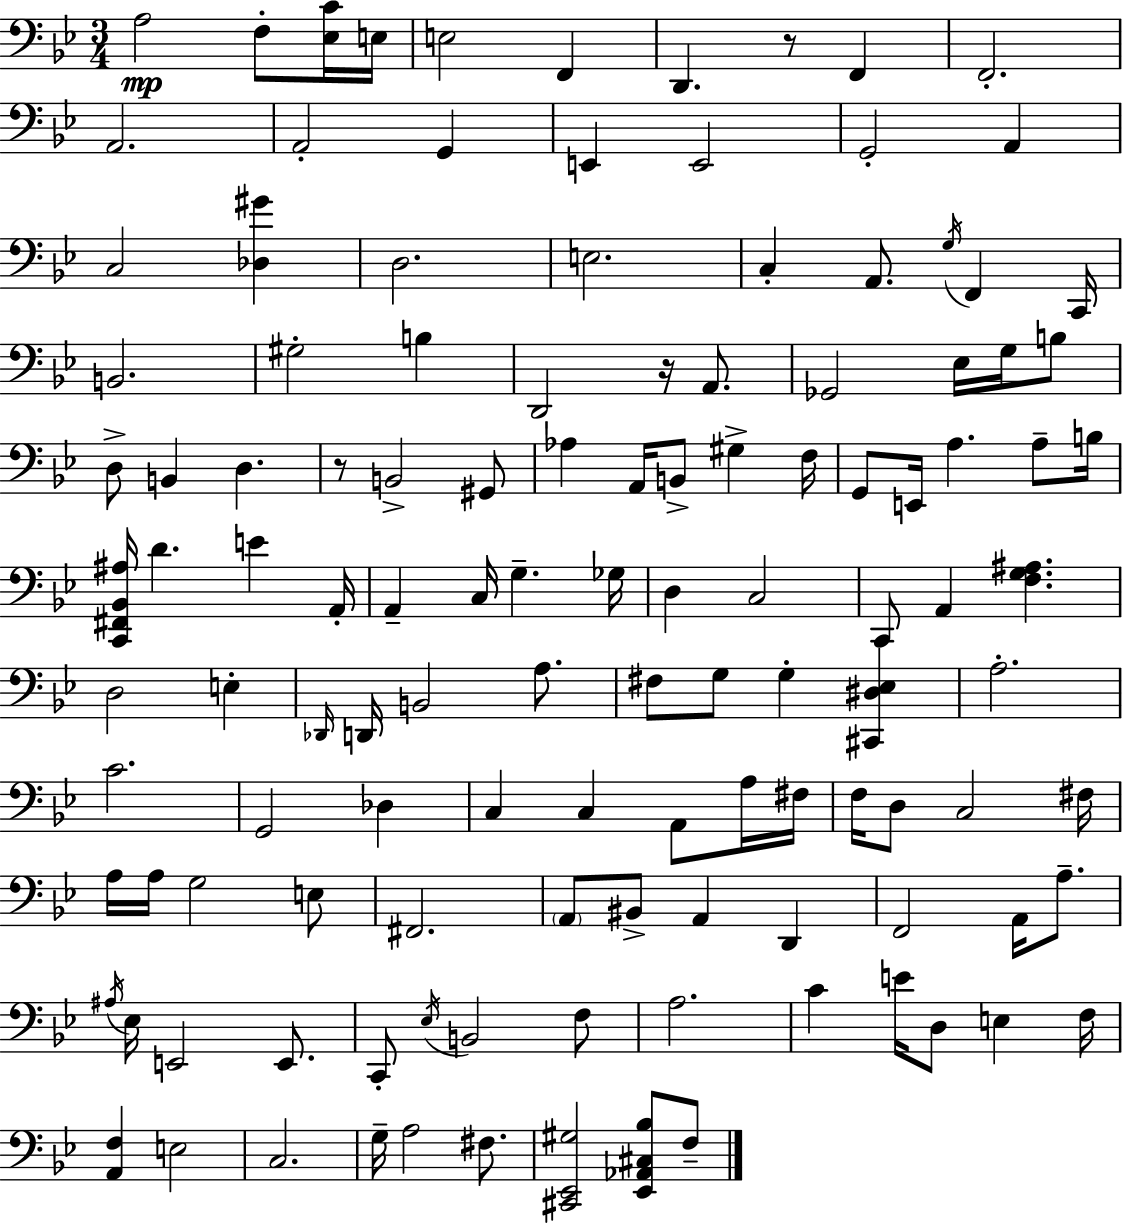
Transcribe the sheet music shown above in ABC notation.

X:1
T:
M:3/4
L:1/8
K:Gm clef=bass
!mp!A,4 .F, [E,C]/2 =E,/2 | =E,4 F,,2 | D,,3 z F,,2 | .F,,6 |
A,,6 | .A,,4 G,,2 | =E,,2 =E,,4 | .G,,4 A,,2 |
C,4 [_D,^G]2 | D,6 | =E,6 | .C,2 A,,3/2 {/G,/2} F,,2 C,,/2 |
=B,,6 | .^G,4 =B,2 | D,,4 z/2 A,,3/2 | _G,,4 E,/2 =G,/2 =B, |
!accent!D, =B,,2 D,3 | z !accent!=B,,4 ^G,, | _A,2 =A,,/2 !accent!=B,, !accent!^G,2 F,/2 | G,, =E,,/2 A,3 !tenuto!A, =B,/2 |
[C,,^F,,B,,^A,]/2 D3 =E2 .=A,,/2 | !tenuto!A,,2 C,/2 !tenuto!G,3 _G,/2 | D,2 C,4 | C,, A,,2 [F,G,^A,]3 |
D,4 .=E,2 | {_D,,/2} =D,,/2 =B,,4 A,3/2 | ^F, G, .G,2 [^C,,^D,E,]2 | .A,6 |
C6 | G,,4 _D,2 | C,2 C,2 A,, A,/2 ^F,/2 | F,/2 D, C,4 ^F,/2 |
A,/2 A,/2 G,4 =E, | ^F,,6 | A,, !accent!^B,, A,,2 D,,2 | F,,4 A,,/2 !tenuto!A,3/2 |
{/^A,/2} E,/2 =E,,4 =E,,3/2 | .C,, {/E,/2} =B,,4 F, | A,6 | C2 =E/2 D, =E,2 F,/2 |
[A,,F,]2 =E,4 | C,6 | !tenuto!G,/2 A,4 ^F,3/2 | [^C,,E,,^G,]4 [E,,_A,,^C,B,] !tenuto!F, |]